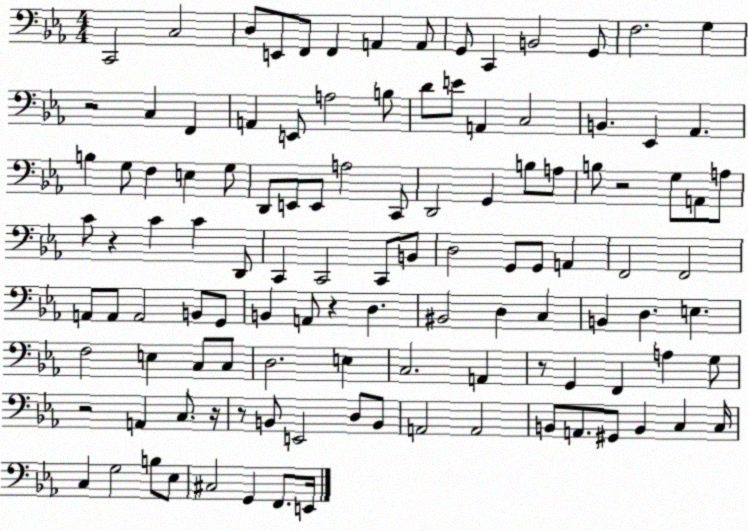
X:1
T:
M:4/4
L:1/8
K:Eb clef=bass
C,,4 C,4 | D, =E,, F,, F,,2 =A,,2 =A,, | G,, C,,2 =B,,4 G,, | F,6 G,2 |
z4 C,2 F,,2 | =A,,2 =E,, =A,4 =B, | D =E =A,,2 C,4 | =B,,3 E,,2 A,,3 |
=B,2 G, F,2 =E,2 G, | D,, =E,, =E,, =A,4 C,, | D,,4 G,,2 =B, =A, | =B, z4 G, =A,, =A, |
C z2 C2 C2 D,, | C,,2 C,,4 C,, =B,, | D,4 G,, G,, =A,,2 | F,,4 F,,4 |
=A,, =A,, =A,,4 =B,, G,, | =B,,2 =A,, z2 D,3 | ^B,,4 D,2 C,2 | =B,,2 D,3 =E,3 |
F,4 =E,2 C, C, | D,6 =E,2 | C,6 =A,,2 | z G,,2 F,,2 =A,2 G, |
z4 =A,,2 C,3/2 z/2 | z =B,, =E,,4 D, =B,, | =A,,4 =A,,4 | =B,, =A,,3/2 ^G,, =B,,2 C,2 C,/2 |
C,2 G,4 =B, E, | ^C,4 G,,2 F,,3/2 =E,,/2 |]